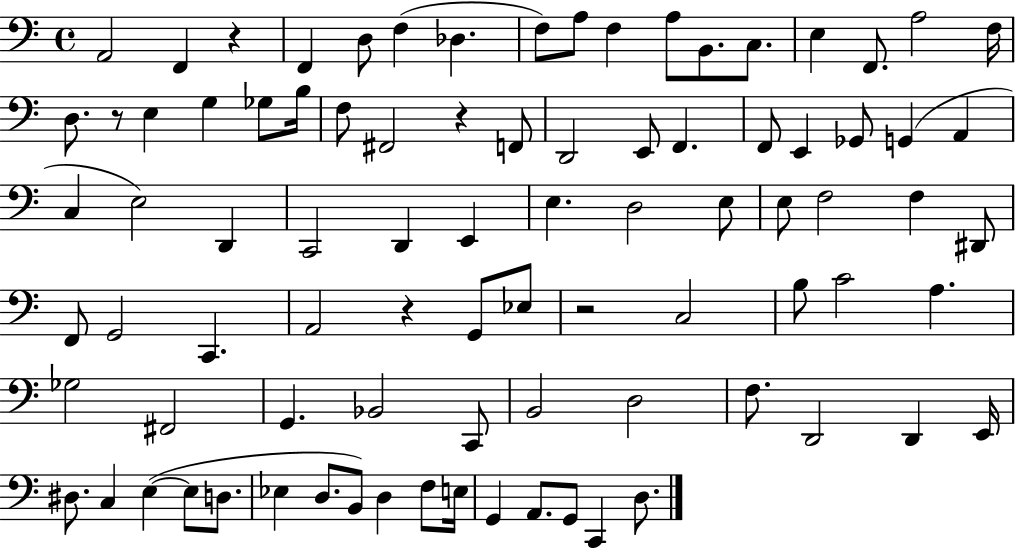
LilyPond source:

{
  \clef bass
  \time 4/4
  \defaultTimeSignature
  \key c \major
  a,2 f,4 r4 | f,4 d8 f4( des4. | f8) a8 f4 a8 b,8. c8. | e4 f,8. a2 f16 | \break d8. r8 e4 g4 ges8 b16 | f8 fis,2 r4 f,8 | d,2 e,8 f,4. | f,8 e,4 ges,8 g,4( a,4 | \break c4 e2) d,4 | c,2 d,4 e,4 | e4. d2 e8 | e8 f2 f4 dis,8 | \break f,8 g,2 c,4. | a,2 r4 g,8 ees8 | r2 c2 | b8 c'2 a4. | \break ges2 fis,2 | g,4. bes,2 c,8 | b,2 d2 | f8. d,2 d,4 e,16 | \break dis8. c4 e4~( e8 d8. | ees4 d8. b,8) d4 f8 e16 | g,4 a,8. g,8 c,4 d8. | \bar "|."
}